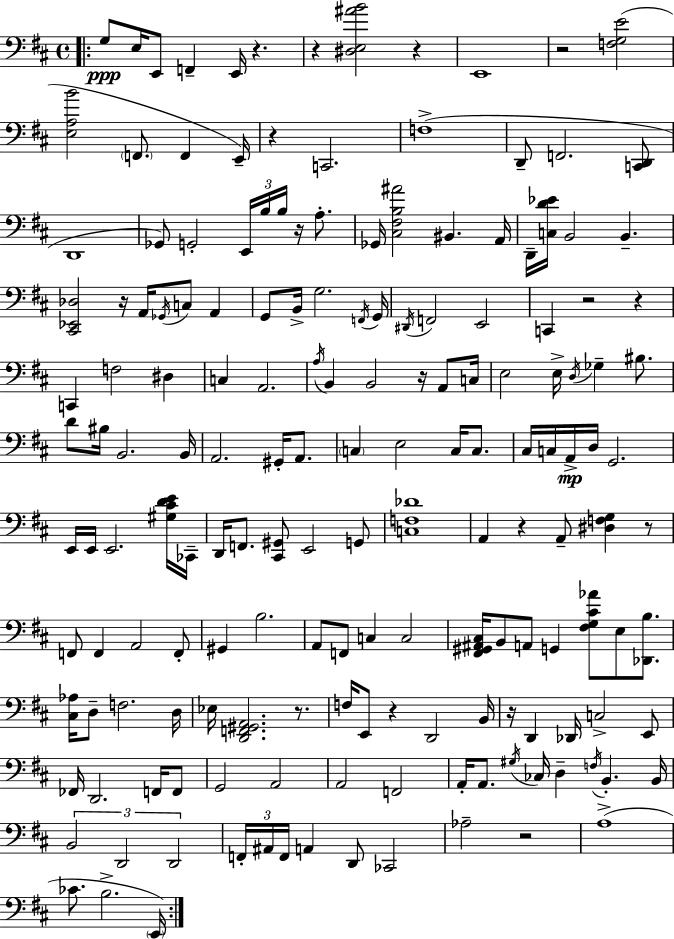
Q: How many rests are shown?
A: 16